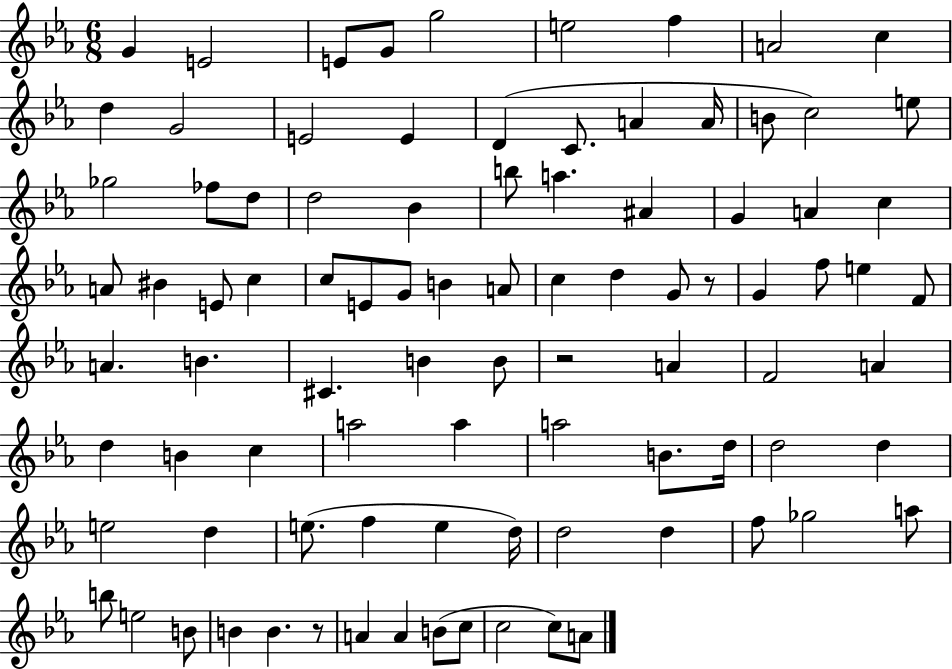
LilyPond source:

{
  \clef treble
  \numericTimeSignature
  \time 6/8
  \key ees \major
  g'4 e'2 | e'8 g'8 g''2 | e''2 f''4 | a'2 c''4 | \break d''4 g'2 | e'2 e'4 | d'4( c'8. a'4 a'16 | b'8 c''2) e''8 | \break ges''2 fes''8 d''8 | d''2 bes'4 | b''8 a''4. ais'4 | g'4 a'4 c''4 | \break a'8 bis'4 e'8 c''4 | c''8 e'8 g'8 b'4 a'8 | c''4 d''4 g'8 r8 | g'4 f''8 e''4 f'8 | \break a'4. b'4. | cis'4. b'4 b'8 | r2 a'4 | f'2 a'4 | \break d''4 b'4 c''4 | a''2 a''4 | a''2 b'8. d''16 | d''2 d''4 | \break e''2 d''4 | e''8.( f''4 e''4 d''16) | d''2 d''4 | f''8 ges''2 a''8 | \break b''8 e''2 b'8 | b'4 b'4. r8 | a'4 a'4 b'8( c''8 | c''2 c''8) a'8 | \break \bar "|."
}